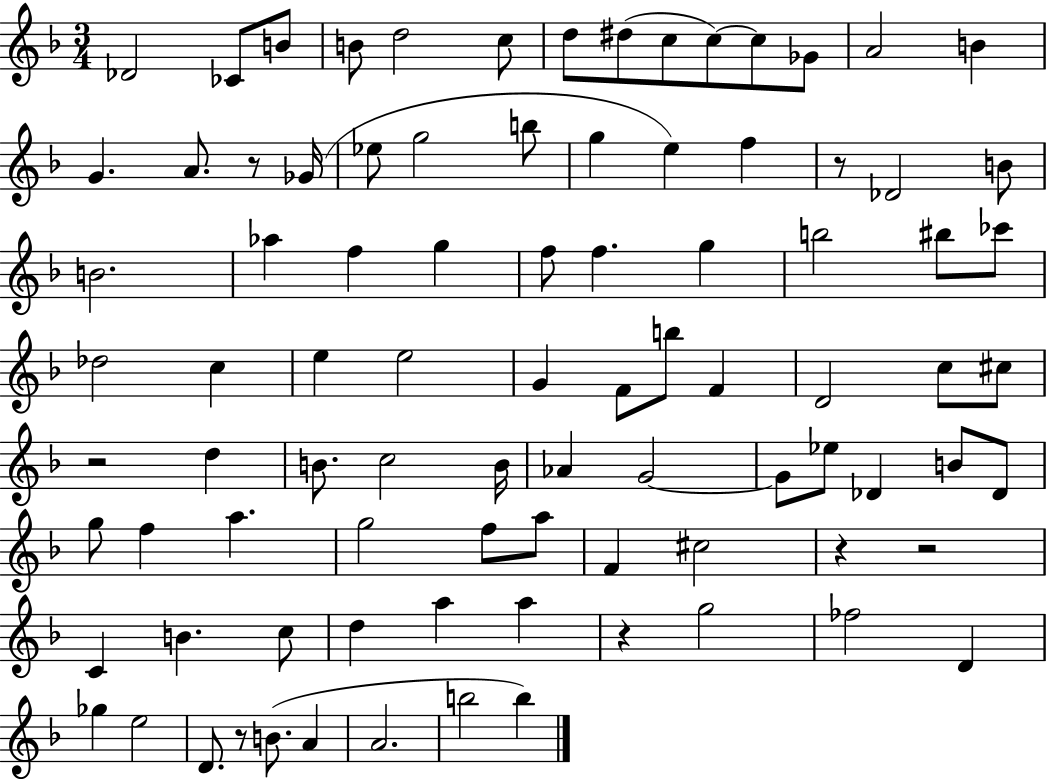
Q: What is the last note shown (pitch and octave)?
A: B5